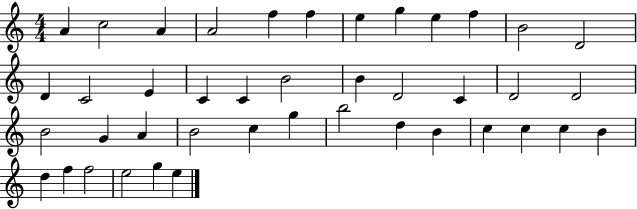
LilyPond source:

{
  \clef treble
  \numericTimeSignature
  \time 4/4
  \key c \major
  a'4 c''2 a'4 | a'2 f''4 f''4 | e''4 g''4 e''4 f''4 | b'2 d'2 | \break d'4 c'2 e'4 | c'4 c'4 b'2 | b'4 d'2 c'4 | d'2 d'2 | \break b'2 g'4 a'4 | b'2 c''4 g''4 | b''2 d''4 b'4 | c''4 c''4 c''4 b'4 | \break d''4 f''4 f''2 | e''2 g''4 e''4 | \bar "|."
}